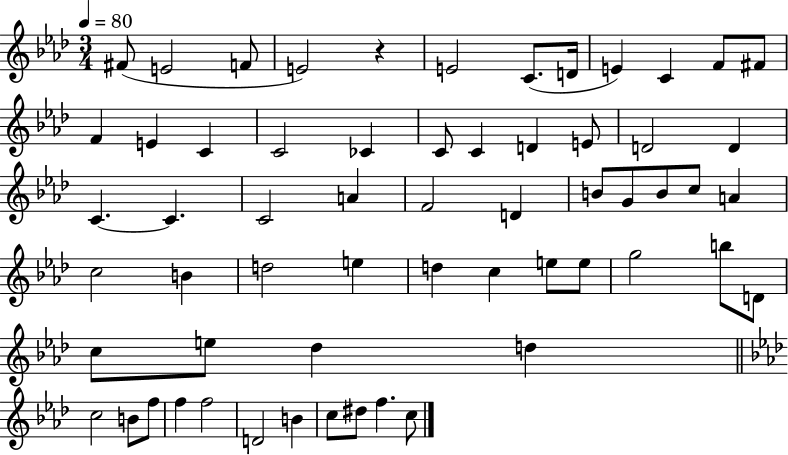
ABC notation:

X:1
T:
M:3/4
L:1/8
Q:1/4=80
K:Ab
(^F =E4 =F | =E4) z2 | =E4 (C3/2 =D/2 | =E2) C2 F ^F |
F2 =E2 C2 | C4 _C2 | C C2 =D2 =E | =D4 =D2 |
C3- C3 | C4 =A2 | F4 =D2 | =B G =B c =A2 |
c4 =B2 | =d4 =e2 | =d2 c2 =e =e | g4 =b =D |
c =e d2 =d2 ||
K:Ab
c4 =B f | f2 f4 | =D4 =B2 | c ^d f3 c |]